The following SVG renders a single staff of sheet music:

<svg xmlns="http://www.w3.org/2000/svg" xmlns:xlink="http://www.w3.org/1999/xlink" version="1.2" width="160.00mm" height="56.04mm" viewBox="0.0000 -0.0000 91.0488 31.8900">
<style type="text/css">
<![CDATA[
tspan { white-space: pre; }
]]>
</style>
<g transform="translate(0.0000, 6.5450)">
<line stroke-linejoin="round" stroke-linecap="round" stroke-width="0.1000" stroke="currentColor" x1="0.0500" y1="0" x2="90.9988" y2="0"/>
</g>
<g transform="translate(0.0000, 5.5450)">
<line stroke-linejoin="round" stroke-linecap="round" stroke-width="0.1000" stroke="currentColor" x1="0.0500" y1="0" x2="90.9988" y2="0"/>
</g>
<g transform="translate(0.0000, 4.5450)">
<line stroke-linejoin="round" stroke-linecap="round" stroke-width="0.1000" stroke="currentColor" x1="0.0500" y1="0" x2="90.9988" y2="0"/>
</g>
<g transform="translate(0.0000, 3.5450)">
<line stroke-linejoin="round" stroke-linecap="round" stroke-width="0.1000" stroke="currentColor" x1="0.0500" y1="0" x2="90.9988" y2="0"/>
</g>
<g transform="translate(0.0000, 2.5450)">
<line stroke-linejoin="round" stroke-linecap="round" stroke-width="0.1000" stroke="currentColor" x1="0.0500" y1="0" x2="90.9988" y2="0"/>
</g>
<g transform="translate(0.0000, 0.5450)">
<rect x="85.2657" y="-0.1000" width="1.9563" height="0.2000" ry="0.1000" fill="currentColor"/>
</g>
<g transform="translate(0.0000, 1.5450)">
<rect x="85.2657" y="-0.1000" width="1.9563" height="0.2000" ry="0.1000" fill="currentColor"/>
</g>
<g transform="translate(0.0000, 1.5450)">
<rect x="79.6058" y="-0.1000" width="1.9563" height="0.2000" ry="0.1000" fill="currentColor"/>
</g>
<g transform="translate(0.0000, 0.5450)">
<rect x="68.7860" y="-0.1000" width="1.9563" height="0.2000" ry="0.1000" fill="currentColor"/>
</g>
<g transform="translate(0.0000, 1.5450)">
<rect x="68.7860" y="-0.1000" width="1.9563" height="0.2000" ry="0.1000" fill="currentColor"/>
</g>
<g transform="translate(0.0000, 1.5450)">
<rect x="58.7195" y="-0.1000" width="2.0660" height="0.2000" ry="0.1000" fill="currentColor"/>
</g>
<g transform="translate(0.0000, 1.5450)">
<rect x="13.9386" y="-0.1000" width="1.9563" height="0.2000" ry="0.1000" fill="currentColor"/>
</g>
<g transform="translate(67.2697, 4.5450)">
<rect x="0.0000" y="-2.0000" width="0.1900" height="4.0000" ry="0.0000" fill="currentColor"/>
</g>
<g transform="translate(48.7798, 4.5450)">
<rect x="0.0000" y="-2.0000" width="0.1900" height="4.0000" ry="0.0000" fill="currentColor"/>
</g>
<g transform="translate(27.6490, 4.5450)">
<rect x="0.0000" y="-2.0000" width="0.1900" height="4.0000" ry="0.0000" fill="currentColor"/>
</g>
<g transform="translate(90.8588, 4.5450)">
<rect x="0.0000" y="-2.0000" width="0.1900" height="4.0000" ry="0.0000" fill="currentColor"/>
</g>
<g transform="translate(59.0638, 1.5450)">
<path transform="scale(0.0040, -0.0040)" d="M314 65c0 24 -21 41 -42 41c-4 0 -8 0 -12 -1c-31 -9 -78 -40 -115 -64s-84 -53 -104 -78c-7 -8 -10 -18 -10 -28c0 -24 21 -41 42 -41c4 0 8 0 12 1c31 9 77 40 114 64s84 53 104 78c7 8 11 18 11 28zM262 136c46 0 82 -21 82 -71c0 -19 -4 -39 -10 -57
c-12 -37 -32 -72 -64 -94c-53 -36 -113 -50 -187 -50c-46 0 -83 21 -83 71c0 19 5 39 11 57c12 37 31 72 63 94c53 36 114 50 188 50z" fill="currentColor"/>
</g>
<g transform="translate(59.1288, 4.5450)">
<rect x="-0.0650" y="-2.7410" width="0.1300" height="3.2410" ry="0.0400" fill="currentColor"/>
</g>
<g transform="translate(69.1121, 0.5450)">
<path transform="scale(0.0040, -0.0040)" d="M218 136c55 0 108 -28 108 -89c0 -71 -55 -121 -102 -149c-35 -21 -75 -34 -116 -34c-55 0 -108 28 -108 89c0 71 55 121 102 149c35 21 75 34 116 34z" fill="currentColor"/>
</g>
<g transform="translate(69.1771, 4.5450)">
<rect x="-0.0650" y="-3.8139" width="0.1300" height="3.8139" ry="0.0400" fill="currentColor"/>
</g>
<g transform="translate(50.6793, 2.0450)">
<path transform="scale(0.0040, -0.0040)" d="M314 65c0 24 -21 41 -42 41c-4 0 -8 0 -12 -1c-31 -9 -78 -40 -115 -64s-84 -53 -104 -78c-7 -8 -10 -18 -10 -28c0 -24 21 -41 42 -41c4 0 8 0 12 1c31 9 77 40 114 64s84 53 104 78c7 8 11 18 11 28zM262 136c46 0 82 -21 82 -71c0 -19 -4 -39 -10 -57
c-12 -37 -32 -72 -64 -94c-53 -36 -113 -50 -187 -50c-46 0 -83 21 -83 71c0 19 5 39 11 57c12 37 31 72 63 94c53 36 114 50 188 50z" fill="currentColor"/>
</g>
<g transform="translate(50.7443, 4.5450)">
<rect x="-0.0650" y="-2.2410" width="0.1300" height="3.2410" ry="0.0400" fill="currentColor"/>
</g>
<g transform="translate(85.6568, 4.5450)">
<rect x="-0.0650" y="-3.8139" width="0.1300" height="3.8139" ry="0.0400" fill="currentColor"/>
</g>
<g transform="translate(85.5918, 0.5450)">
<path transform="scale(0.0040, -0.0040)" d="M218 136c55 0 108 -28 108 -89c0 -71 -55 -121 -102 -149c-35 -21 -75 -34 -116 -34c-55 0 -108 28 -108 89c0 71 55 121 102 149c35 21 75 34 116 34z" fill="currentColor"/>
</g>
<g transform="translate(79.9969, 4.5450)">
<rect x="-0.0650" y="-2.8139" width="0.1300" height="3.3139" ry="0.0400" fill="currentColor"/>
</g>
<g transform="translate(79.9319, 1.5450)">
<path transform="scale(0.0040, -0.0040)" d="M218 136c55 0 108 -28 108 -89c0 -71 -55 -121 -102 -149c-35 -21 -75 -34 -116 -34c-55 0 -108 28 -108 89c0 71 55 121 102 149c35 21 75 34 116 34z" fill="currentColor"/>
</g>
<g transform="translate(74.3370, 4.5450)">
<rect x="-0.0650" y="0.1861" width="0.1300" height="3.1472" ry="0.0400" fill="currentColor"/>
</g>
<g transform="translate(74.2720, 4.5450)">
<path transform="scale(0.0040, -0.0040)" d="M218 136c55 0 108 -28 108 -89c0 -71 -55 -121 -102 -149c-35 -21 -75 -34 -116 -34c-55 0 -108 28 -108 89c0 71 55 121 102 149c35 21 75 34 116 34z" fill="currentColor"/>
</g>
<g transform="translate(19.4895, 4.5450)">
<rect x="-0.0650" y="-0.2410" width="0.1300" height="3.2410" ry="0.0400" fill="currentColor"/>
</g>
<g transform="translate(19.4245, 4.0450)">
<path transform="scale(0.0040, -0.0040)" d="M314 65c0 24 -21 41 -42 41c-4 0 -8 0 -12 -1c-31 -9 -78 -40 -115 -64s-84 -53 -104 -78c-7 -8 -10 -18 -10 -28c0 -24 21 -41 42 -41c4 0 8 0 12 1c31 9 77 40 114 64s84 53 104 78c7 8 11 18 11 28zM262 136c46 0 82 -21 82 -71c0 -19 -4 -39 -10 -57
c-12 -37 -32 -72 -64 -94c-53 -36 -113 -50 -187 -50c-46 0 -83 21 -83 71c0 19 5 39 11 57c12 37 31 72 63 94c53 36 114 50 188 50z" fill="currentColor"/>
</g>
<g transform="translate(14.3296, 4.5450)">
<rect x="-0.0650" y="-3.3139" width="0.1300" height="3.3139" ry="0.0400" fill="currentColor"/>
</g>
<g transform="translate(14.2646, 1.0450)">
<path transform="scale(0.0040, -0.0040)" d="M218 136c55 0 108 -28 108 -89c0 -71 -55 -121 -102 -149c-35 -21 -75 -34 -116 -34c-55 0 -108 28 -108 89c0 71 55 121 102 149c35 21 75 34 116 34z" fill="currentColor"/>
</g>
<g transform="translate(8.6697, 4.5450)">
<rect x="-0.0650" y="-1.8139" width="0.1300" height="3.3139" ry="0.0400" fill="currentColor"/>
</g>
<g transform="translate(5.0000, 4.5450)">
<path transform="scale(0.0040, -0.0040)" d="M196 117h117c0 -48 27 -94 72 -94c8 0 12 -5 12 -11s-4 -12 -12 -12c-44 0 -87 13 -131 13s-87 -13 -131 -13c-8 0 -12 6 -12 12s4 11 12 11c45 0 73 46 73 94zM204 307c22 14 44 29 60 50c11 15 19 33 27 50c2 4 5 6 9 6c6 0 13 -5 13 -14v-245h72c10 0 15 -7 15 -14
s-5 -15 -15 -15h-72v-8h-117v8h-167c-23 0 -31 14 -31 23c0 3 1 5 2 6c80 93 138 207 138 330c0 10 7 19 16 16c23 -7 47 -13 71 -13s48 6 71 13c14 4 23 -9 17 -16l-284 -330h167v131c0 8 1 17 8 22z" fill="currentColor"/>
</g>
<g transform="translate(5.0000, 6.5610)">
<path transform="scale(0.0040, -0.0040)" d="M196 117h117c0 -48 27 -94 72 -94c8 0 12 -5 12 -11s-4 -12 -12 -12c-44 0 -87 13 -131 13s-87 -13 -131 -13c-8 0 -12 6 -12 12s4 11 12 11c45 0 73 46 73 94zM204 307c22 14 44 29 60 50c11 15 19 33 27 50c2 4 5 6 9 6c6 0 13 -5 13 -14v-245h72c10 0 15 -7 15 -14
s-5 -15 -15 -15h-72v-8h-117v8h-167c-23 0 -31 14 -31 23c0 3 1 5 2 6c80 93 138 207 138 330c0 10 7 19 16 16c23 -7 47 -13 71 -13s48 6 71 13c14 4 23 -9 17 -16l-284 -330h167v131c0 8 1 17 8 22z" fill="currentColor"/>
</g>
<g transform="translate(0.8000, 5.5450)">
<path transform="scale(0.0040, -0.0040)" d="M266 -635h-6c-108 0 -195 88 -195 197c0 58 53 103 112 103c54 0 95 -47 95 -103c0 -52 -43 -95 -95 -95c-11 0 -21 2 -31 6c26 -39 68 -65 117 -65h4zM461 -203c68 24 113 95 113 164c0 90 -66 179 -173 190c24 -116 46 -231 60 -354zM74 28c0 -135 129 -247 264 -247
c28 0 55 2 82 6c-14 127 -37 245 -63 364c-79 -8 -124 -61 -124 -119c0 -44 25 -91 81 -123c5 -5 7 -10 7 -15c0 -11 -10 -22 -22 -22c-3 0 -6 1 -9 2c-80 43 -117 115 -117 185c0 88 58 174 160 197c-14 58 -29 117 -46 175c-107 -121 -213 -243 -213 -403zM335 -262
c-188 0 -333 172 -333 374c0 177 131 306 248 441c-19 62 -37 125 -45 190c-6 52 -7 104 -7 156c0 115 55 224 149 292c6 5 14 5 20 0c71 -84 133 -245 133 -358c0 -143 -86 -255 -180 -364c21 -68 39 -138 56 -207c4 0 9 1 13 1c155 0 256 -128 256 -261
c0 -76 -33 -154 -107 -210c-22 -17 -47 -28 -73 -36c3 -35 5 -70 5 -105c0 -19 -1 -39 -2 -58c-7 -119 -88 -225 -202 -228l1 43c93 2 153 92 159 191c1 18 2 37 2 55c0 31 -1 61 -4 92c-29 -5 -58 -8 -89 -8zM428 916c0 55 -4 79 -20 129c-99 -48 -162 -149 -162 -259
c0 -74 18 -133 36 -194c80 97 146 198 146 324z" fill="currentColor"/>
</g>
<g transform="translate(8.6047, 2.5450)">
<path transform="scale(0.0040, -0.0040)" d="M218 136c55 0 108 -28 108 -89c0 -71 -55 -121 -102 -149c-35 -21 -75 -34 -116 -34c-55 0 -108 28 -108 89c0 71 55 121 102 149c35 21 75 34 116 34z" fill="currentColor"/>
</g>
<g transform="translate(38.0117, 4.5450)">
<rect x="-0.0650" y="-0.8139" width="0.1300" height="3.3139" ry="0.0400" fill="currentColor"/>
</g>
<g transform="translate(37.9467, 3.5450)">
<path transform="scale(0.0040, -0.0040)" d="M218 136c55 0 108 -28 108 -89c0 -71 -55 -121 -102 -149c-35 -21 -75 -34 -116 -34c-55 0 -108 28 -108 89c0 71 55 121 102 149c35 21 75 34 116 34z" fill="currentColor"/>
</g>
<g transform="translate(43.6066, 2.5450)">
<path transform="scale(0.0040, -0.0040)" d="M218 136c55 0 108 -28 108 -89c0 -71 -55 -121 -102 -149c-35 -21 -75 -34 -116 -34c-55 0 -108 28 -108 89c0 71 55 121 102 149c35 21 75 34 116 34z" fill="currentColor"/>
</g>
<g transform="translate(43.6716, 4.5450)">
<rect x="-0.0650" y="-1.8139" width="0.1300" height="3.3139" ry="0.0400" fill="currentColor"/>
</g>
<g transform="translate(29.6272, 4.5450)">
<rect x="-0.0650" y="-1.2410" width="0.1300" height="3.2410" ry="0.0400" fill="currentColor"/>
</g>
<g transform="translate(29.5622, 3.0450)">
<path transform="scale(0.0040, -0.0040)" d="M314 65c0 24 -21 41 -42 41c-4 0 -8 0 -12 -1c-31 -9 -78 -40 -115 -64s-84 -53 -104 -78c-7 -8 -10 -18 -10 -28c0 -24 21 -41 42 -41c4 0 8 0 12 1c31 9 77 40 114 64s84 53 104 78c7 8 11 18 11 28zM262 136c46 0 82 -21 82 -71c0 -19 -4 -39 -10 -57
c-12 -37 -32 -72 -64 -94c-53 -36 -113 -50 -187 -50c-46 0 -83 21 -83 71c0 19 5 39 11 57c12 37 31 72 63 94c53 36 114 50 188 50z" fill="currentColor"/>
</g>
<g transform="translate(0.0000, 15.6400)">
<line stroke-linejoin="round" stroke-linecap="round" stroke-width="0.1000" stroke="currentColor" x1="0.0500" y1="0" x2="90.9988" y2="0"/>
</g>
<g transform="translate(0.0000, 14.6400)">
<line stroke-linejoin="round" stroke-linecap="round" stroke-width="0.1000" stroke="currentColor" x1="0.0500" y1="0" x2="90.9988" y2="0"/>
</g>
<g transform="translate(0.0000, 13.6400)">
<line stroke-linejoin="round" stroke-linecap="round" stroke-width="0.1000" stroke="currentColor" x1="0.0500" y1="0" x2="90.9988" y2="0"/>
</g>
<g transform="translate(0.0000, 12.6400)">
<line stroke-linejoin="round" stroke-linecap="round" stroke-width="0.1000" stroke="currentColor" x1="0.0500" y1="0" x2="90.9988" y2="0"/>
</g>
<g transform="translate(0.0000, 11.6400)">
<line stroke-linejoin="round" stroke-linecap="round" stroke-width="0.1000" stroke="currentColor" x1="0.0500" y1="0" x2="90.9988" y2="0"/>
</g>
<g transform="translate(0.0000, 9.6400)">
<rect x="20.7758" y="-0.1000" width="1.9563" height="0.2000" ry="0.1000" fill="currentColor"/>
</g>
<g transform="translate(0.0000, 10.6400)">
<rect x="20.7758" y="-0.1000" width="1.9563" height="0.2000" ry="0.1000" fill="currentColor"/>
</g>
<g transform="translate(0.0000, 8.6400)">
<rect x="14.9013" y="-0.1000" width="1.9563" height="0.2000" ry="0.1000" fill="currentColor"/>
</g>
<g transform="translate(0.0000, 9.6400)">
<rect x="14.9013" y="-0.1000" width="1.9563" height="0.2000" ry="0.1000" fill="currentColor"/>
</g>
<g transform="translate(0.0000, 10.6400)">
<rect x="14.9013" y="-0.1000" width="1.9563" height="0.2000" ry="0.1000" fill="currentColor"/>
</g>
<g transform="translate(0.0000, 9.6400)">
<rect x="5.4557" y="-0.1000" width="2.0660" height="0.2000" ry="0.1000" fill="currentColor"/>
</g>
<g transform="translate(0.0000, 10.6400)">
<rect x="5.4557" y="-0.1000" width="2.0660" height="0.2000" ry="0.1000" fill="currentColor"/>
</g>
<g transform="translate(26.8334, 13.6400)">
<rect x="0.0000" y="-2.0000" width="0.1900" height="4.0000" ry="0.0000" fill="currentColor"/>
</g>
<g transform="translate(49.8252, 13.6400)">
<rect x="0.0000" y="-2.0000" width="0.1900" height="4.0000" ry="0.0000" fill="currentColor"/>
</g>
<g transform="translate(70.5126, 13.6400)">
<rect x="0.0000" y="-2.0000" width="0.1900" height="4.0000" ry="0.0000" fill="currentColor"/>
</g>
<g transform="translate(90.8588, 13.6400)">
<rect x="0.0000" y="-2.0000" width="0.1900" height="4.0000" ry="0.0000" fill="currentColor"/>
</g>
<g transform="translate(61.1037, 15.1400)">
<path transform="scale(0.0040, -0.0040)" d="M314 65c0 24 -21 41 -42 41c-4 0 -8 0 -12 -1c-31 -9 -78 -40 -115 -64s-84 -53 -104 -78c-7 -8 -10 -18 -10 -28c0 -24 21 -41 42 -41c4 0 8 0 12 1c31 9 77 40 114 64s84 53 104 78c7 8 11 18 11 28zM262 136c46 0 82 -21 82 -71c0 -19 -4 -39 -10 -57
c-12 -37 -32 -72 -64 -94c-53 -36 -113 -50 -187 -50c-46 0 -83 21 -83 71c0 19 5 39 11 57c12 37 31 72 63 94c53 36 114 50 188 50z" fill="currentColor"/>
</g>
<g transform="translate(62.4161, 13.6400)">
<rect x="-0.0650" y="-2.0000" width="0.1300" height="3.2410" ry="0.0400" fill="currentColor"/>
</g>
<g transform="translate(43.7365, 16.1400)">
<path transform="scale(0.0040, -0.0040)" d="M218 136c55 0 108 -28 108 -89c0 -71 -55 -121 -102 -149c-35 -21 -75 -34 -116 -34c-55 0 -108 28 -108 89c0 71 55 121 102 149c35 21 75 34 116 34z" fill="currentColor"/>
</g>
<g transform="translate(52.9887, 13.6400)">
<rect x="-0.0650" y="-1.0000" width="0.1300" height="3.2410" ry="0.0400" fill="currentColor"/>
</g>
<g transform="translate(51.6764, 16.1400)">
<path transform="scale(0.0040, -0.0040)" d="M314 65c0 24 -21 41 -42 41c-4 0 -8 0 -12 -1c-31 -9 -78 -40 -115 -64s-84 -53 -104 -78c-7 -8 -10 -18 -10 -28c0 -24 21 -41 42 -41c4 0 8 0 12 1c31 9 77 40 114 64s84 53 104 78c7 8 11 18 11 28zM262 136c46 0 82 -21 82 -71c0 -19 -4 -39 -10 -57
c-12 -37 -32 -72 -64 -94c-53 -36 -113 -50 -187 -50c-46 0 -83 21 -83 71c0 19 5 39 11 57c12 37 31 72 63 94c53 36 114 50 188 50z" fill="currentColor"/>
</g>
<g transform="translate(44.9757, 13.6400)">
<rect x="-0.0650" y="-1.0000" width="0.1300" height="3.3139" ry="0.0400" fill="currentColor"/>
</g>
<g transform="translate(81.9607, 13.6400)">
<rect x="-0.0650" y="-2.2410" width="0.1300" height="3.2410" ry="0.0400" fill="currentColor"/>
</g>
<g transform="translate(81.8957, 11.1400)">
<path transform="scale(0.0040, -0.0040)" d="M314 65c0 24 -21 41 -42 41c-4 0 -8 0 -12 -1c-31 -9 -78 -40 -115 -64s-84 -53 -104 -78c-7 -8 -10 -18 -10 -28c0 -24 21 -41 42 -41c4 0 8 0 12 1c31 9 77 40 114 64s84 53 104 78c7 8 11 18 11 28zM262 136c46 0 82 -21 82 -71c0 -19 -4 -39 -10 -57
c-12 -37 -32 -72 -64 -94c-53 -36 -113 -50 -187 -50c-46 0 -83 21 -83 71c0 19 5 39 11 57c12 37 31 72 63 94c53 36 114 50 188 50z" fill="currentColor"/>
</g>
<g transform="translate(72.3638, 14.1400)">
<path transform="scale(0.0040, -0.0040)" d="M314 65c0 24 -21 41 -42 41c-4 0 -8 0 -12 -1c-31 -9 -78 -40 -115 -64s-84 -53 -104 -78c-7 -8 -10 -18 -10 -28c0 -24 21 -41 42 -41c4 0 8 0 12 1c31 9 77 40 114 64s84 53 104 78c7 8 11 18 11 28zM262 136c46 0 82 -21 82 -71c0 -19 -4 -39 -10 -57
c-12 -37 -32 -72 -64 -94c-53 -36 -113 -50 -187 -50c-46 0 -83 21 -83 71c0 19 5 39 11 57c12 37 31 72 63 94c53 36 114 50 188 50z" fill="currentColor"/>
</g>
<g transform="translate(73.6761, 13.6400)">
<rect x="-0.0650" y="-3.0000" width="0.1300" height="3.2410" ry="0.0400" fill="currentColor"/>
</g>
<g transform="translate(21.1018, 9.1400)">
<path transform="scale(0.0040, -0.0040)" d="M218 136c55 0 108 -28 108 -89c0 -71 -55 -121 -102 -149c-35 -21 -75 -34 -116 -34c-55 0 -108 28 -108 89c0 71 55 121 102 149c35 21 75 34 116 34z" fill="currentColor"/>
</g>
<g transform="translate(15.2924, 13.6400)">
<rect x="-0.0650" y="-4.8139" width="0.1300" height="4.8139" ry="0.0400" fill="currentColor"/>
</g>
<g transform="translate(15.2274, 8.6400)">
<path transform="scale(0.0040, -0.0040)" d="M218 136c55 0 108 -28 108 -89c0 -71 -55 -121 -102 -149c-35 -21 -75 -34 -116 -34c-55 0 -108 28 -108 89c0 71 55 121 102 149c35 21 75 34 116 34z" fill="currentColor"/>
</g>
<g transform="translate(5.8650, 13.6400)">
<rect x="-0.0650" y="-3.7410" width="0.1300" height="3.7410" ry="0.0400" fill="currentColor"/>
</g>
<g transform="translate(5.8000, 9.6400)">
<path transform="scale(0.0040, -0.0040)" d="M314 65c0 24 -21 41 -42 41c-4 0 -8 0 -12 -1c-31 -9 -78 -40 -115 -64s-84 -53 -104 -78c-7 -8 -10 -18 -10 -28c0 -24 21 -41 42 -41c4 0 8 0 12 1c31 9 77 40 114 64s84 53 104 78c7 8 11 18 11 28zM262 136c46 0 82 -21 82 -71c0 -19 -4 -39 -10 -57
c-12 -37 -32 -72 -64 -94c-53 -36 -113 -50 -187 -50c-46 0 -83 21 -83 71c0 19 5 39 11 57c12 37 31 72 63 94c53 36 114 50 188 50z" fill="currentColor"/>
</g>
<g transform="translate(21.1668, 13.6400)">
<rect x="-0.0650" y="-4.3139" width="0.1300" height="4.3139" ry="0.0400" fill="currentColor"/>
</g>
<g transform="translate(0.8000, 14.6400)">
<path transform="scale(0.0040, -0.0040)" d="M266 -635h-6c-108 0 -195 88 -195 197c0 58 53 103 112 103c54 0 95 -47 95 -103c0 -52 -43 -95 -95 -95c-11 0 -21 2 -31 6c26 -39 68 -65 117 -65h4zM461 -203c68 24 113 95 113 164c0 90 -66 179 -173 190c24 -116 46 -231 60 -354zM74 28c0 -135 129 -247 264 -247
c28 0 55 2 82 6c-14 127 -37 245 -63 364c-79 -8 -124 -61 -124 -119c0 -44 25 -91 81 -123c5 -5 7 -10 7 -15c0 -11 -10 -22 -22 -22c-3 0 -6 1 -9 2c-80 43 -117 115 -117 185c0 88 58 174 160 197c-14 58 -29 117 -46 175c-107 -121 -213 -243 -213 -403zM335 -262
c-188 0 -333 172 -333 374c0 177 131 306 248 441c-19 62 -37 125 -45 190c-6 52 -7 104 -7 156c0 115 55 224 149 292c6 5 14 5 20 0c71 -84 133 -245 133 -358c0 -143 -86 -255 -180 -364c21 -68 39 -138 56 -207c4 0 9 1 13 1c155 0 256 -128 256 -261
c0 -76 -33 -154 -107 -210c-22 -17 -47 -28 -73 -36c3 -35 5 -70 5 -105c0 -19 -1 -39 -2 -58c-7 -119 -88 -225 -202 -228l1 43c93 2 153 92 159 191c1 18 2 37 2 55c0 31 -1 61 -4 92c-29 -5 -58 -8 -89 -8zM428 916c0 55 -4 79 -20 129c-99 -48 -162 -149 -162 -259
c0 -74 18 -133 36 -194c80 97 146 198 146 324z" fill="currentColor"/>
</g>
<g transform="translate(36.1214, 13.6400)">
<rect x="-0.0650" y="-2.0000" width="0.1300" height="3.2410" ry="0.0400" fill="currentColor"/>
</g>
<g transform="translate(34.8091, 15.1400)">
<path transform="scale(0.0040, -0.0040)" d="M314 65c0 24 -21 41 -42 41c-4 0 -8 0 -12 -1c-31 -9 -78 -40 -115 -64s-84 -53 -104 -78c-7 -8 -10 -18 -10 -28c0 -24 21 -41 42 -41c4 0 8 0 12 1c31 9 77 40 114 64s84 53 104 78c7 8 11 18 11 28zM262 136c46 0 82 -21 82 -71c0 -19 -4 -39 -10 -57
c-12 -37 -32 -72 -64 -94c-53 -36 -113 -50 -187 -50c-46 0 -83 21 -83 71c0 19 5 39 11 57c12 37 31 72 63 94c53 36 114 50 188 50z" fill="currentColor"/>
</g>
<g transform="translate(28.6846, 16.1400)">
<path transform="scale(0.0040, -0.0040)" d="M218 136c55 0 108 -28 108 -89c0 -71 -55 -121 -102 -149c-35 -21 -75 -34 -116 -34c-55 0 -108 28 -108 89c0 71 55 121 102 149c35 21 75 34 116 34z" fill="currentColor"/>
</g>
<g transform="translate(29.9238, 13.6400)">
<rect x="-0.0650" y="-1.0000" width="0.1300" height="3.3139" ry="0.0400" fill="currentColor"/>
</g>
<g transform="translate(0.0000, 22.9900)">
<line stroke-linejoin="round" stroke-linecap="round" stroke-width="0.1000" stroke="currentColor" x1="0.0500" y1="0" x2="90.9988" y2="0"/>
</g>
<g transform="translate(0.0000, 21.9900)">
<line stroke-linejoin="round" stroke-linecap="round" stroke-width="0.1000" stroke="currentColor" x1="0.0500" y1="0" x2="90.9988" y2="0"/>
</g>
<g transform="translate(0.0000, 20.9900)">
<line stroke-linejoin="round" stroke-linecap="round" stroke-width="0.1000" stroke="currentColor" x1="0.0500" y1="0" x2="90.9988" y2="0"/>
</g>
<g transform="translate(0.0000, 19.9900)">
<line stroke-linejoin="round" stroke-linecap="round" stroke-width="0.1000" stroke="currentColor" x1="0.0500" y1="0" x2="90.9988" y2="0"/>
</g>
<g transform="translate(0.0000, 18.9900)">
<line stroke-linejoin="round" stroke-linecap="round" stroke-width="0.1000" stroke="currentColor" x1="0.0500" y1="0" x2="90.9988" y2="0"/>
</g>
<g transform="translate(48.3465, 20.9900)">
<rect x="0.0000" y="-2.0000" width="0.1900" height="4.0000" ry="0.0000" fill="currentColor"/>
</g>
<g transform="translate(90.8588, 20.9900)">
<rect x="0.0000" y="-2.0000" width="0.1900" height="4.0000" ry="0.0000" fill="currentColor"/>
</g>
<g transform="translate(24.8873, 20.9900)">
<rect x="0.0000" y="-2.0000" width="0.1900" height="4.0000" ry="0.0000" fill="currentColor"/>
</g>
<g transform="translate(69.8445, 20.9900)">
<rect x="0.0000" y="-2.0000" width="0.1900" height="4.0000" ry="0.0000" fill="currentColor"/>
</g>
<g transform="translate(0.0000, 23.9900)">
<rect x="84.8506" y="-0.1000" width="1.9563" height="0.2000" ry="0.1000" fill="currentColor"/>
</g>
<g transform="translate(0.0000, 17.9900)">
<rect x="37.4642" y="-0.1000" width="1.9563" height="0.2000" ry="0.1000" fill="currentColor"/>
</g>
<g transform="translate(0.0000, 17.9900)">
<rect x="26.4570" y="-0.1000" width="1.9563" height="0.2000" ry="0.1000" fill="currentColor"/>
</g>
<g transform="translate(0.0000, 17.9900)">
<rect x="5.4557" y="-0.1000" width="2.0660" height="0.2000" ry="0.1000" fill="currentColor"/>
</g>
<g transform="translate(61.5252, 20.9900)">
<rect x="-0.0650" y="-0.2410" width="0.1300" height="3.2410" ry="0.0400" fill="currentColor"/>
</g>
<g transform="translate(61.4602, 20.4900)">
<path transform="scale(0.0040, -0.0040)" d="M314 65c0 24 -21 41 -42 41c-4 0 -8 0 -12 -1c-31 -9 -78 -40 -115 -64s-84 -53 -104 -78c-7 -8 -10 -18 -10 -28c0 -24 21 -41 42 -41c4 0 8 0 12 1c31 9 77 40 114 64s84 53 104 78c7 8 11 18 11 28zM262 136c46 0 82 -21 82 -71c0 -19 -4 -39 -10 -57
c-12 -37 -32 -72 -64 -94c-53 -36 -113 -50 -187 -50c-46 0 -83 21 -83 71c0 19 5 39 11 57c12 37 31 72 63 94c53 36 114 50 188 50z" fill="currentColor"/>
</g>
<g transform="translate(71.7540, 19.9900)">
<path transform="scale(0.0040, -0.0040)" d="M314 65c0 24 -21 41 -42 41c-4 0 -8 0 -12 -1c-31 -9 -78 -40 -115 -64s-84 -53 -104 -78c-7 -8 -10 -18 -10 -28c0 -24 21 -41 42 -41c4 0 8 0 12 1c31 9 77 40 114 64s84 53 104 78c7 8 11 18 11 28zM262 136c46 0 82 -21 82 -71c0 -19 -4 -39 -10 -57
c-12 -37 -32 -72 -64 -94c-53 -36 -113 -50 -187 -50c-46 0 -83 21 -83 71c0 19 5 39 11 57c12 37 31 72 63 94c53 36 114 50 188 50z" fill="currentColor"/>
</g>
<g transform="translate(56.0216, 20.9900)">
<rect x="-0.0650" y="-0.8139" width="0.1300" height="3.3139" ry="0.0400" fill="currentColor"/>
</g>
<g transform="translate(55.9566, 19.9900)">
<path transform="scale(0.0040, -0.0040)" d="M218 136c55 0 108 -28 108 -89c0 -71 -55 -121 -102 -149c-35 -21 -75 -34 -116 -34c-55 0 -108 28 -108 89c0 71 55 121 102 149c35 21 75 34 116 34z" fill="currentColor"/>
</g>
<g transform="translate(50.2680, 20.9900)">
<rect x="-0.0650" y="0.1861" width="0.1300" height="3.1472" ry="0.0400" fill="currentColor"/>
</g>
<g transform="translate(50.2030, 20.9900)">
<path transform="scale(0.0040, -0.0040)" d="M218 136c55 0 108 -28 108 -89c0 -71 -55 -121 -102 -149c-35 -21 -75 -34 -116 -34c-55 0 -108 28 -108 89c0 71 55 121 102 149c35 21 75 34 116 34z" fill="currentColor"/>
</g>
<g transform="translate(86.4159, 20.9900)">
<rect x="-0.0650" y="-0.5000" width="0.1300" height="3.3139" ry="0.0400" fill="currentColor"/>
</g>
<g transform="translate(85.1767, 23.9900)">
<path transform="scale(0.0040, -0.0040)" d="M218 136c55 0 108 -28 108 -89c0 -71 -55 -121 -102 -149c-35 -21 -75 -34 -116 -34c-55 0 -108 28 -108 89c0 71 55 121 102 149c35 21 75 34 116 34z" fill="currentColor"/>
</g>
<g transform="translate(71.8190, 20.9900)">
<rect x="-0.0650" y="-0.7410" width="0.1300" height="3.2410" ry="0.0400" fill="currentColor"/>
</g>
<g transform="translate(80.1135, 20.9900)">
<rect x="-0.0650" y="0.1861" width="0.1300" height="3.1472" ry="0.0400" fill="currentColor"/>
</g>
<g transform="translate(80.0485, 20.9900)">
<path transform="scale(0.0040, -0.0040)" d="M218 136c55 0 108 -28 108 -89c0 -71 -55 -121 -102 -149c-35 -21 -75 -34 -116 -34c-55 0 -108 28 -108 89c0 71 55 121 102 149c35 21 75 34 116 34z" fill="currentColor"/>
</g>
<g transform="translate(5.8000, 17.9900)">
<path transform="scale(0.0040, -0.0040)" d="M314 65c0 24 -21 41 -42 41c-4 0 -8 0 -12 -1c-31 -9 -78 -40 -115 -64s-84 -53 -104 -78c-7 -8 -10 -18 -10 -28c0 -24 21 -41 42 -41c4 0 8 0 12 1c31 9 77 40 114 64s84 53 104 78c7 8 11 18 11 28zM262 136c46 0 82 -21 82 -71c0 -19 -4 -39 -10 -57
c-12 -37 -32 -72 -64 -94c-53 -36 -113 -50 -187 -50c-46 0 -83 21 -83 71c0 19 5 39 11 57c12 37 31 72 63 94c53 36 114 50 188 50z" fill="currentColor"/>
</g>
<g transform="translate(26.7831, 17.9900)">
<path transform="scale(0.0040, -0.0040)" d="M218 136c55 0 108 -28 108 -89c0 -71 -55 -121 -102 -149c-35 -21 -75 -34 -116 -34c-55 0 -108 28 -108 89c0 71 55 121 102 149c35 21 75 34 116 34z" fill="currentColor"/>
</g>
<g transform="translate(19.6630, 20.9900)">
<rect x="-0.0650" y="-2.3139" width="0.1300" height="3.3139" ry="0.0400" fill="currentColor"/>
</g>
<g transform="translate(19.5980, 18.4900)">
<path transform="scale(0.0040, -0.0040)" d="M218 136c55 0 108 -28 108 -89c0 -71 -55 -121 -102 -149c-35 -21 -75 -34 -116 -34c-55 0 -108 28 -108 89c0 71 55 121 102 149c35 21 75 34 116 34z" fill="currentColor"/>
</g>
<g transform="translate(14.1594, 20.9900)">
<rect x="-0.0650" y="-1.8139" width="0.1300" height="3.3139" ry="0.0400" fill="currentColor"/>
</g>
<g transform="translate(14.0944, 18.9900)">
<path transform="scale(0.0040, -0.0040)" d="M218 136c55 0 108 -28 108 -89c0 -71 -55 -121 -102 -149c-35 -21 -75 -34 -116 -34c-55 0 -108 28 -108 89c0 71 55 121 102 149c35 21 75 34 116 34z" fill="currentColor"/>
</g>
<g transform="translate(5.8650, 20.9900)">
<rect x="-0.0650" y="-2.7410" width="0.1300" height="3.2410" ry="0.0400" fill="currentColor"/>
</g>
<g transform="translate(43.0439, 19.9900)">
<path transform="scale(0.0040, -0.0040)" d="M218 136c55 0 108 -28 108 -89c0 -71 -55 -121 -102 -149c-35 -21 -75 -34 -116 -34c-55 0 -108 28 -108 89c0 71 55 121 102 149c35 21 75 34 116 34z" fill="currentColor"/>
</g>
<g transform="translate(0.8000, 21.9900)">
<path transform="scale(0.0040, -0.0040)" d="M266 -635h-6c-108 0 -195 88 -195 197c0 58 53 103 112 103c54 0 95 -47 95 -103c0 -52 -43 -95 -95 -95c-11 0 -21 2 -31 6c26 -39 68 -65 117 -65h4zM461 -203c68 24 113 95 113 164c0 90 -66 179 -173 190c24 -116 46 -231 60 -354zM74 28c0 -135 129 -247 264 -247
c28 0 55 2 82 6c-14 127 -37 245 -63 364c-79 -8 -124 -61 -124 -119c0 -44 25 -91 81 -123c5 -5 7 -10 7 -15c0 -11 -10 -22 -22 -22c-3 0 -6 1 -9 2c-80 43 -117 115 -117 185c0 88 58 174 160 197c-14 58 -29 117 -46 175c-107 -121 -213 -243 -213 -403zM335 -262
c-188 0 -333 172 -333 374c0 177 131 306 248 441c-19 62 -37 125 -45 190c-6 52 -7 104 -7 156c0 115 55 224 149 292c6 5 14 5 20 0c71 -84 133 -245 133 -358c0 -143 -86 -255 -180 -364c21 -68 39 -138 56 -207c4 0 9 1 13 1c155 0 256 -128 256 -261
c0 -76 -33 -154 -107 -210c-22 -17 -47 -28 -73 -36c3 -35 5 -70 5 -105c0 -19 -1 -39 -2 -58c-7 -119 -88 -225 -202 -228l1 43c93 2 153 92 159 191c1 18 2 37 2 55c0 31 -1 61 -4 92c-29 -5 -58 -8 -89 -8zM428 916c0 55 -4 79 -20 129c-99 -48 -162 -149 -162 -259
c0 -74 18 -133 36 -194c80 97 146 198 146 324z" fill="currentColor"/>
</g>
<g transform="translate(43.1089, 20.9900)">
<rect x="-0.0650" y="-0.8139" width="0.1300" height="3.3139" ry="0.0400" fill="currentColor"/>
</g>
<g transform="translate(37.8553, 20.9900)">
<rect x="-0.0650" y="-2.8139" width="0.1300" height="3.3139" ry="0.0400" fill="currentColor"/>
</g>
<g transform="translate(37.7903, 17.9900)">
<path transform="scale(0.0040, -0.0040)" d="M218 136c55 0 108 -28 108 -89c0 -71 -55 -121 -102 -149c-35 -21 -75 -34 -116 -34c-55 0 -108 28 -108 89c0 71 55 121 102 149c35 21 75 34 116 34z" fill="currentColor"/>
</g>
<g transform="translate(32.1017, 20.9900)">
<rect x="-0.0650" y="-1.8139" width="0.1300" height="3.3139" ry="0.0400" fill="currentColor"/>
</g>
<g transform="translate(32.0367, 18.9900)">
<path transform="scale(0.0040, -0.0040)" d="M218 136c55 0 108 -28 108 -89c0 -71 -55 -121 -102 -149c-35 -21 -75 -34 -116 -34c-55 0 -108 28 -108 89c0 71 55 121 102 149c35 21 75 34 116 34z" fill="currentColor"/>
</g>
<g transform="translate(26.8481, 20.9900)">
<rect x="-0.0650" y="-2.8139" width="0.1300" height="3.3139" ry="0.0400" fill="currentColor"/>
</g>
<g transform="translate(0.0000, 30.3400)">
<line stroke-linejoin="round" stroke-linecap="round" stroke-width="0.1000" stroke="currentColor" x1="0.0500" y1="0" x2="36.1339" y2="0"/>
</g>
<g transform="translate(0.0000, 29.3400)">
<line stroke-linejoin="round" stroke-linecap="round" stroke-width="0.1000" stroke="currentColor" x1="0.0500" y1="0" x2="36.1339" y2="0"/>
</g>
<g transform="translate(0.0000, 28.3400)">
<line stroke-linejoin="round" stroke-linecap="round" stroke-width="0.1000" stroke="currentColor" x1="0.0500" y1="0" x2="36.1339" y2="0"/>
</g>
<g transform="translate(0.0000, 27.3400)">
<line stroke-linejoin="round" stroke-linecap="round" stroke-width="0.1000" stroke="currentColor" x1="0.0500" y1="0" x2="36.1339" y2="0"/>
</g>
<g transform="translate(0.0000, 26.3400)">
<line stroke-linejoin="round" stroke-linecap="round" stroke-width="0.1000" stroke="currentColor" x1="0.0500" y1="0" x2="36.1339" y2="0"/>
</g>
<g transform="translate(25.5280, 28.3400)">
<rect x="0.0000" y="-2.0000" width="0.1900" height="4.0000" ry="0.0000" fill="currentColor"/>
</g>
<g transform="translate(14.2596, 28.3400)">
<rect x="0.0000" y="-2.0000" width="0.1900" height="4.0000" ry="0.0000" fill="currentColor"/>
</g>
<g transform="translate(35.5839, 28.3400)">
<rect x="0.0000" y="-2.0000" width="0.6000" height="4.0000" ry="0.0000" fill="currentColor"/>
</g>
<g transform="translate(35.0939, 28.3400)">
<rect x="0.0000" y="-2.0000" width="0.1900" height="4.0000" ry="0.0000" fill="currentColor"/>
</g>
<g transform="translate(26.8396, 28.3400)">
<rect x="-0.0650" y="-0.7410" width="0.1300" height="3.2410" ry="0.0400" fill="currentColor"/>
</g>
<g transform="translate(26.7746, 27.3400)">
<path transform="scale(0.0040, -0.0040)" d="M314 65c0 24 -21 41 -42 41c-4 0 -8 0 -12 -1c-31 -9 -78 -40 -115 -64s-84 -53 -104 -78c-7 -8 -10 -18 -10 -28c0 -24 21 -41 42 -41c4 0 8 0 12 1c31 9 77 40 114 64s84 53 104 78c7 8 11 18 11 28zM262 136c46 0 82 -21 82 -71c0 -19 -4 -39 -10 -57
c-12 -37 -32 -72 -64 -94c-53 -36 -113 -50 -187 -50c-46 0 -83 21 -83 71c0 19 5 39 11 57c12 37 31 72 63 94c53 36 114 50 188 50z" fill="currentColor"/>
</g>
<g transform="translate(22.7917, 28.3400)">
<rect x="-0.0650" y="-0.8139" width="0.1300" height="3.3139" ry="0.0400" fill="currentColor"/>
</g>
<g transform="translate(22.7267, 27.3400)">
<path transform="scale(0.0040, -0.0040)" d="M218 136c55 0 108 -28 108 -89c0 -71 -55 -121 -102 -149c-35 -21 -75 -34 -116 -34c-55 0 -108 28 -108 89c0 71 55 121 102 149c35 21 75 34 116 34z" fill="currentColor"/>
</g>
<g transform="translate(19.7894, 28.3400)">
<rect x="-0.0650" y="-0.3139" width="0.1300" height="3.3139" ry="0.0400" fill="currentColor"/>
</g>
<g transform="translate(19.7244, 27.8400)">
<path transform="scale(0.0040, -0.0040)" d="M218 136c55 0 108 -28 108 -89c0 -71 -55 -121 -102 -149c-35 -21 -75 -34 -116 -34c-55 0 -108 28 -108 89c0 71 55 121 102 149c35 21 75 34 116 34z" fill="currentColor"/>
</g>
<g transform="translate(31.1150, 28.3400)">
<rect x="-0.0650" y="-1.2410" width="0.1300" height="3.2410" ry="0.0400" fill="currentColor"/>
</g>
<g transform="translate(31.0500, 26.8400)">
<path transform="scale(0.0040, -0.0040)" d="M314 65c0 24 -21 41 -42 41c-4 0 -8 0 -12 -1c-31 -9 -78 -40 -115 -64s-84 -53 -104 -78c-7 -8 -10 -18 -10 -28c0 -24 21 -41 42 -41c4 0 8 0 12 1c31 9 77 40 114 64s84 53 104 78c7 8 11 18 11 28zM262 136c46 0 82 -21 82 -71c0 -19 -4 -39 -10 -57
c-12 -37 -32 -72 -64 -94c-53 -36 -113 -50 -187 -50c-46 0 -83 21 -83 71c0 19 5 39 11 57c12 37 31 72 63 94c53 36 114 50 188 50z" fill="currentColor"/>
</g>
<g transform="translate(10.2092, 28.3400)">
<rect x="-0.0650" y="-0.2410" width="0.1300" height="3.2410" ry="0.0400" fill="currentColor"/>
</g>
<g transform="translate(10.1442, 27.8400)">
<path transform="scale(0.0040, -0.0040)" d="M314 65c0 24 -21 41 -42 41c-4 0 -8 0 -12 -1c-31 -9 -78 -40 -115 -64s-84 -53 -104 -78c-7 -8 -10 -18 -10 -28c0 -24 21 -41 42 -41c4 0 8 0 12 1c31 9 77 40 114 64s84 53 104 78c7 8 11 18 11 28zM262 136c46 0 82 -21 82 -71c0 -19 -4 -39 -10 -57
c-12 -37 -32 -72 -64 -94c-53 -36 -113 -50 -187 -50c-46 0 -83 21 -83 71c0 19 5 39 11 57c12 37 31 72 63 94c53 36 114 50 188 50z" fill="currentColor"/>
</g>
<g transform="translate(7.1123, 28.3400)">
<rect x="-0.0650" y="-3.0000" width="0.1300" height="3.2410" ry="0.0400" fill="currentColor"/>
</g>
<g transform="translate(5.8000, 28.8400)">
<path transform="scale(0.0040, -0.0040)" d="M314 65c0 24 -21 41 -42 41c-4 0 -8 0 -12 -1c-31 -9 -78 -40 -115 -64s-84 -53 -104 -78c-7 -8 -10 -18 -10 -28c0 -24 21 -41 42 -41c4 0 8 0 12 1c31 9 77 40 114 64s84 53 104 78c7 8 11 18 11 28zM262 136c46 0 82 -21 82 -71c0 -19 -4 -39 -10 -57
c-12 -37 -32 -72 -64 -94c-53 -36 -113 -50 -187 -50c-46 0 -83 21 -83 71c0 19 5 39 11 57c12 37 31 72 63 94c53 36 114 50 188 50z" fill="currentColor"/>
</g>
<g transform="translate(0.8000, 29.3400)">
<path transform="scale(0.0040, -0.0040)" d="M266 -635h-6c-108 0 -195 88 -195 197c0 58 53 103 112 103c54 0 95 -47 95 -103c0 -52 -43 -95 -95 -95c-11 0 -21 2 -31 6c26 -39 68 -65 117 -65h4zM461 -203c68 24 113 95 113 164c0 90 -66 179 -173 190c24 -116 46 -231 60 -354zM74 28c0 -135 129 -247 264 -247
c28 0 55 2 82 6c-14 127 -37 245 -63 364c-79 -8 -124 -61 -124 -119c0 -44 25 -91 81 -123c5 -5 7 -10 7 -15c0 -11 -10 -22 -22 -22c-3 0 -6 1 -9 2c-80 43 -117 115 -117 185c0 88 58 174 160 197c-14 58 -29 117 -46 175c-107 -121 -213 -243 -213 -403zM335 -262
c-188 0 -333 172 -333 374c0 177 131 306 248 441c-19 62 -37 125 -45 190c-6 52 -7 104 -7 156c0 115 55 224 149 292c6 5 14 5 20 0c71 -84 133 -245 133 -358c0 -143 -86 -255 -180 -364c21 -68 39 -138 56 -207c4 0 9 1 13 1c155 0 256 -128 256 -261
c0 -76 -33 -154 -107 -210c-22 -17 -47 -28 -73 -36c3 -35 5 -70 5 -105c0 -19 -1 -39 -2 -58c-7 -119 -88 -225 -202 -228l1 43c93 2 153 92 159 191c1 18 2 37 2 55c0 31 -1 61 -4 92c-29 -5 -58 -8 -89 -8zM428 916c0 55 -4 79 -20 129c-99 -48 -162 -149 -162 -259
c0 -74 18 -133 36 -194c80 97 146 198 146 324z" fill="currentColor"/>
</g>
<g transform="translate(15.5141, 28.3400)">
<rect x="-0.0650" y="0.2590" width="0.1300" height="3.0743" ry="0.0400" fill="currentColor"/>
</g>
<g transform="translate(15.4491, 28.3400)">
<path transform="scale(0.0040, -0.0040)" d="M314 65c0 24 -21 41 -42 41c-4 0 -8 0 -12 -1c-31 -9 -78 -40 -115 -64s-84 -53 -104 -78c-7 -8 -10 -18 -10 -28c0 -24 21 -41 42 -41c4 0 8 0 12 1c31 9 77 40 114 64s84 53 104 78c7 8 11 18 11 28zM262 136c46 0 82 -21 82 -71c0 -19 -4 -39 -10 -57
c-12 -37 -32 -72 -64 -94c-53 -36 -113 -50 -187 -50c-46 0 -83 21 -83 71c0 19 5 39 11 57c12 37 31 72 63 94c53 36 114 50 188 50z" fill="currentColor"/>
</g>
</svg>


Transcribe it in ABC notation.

X:1
T:
M:4/4
L:1/8
K:C
f2 b2 c4 | e4 d2 f2 | g4 a4 | c'2 B2 a2 c'2 |
c'4 e'2 d'2 | D2 F4 D2 | D4 F4 | A4 g4 |
a4 f2 g2 | a2 f2 a2 d2 | B2 d2 c4 | d4 B2 C2 |
A4 c4 | B4 c2 d2 | d4 e4 |]